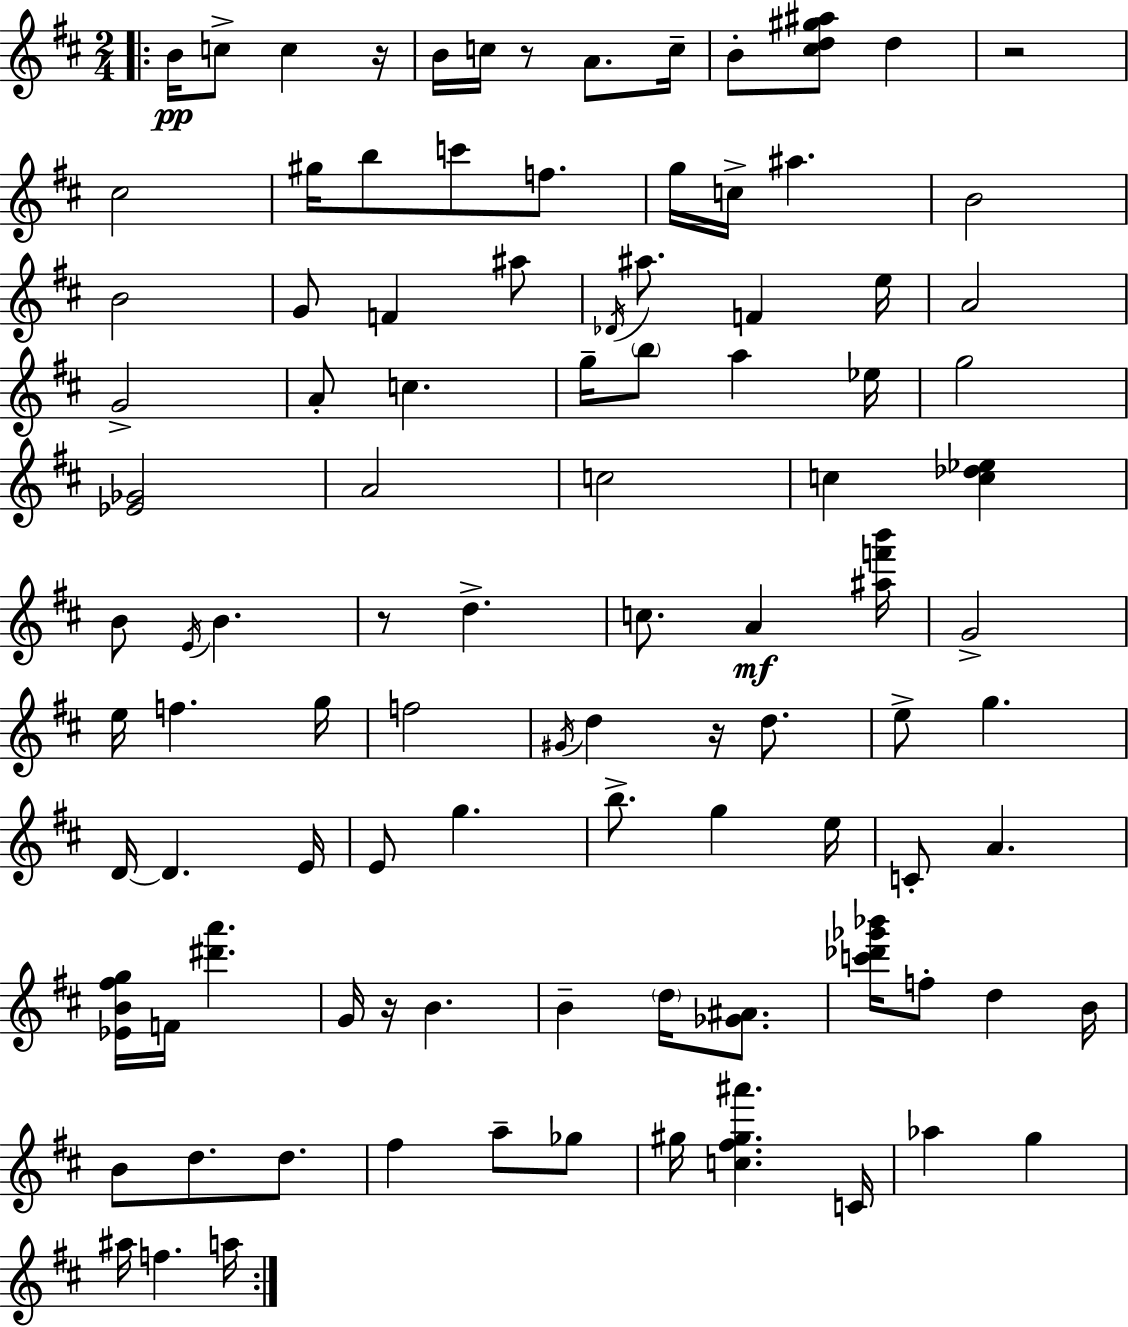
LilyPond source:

{
  \clef treble
  \numericTimeSignature
  \time 2/4
  \key d \major
  \repeat volta 2 { \bar ".|:" b'16\pp c''8-> c''4 r16 | b'16 c''16 r8 a'8. c''16-- | b'8-. <cis'' d'' gis'' ais''>8 d''4 | r2 | \break cis''2 | gis''16 b''8 c'''8 f''8. | g''16 c''16-> ais''4. | b'2 | \break b'2 | g'8 f'4 ais''8 | \acciaccatura { des'16 } ais''8. f'4 e''16 | a'2 | \break g'2-> | a'8-. c''4. | g''16-- \parenthesize b''8 a''4 ees''16 | g''2 | \break <ees' ges'>2 | a'2 | c''2 | c''4 <c'' des'' ees''>4 | \break b'8 \acciaccatura { e'16 } b'4. | r8 d''4.-> | c''8. a'4\mf <ais'' f''' b'''>16 | g'2-> | \break e''16 f''4. g''16 | f''2 | \acciaccatura { gis'16 } d''4 r16 d''8. | e''8-> g''4. | \break d'16~ d'4. e'16 | e'8 g''4. | b''8.-> g''4 e''16 | c'8-. a'4. | \break <ees' b' fis'' g''>16 f'16 <dis''' a'''>4. | g'16 r16 b'4. | b'4-- \parenthesize d''16 <ges' ais'>8. | <c''' des''' ges''' bes'''>16 f''8-. d''4 b'16 | \break b'8 d''8. d''8. | fis''4 a''8-- ges''8 | gis''16 <c'' fis'' gis'' ais'''>4. c'16 | aes''4 g''4 | \break ais''16 f''4. a''16 | }
}